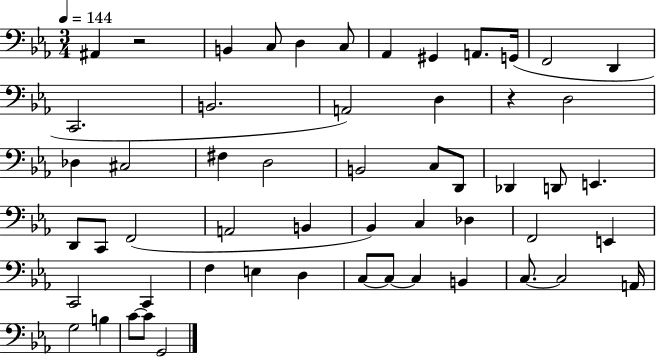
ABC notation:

X:1
T:
M:3/4
L:1/8
Q:1/4=144
K:Eb clef=bass
^A,,2 z4 | =B,,2 C, D,2 C, | A,,2 ^G,,2 =A,,3/2 (=G,,/2 | F,,4 D,,2 |
C,,6 | =B,,6 | =A,,4) D,2 | z2 D,4 |
_D,2 ^C,4 | ^F,2 D,4 | =B,,4 C, D,, | _D,,2 =D,, =E,,3 |
D,, C,, (F,,4 | =A,,4 =B,,2 | B,,2) C,2 _D,2 | F,,4 =E,,2 |
C,,4 C,,2 | F,2 =E,2 D,2 | C,- C,- C,2 =B,,2 | C,3/2- C,4 =A,,/2 |
G,4 =B,2 | C- C G,,4 |]